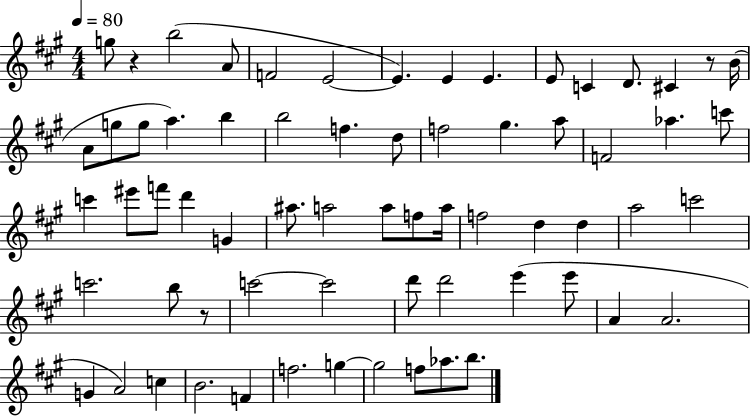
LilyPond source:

{
  \clef treble
  \numericTimeSignature
  \time 4/4
  \key a \major
  \tempo 4 = 80
  g''8 r4 b''2( a'8 | f'2 e'2~ | e'4.) e'4 e'4. | e'8 c'4 d'8. cis'4 r8 b'16( | \break a'8 g''8 g''8 a''4.) b''4 | b''2 f''4. d''8 | f''2 gis''4. a''8 | f'2 aes''4. c'''8 | \break c'''4 eis'''8 f'''8 d'''4 g'4 | ais''8. a''2 a''8 f''8 a''16 | f''2 d''4 d''4 | a''2 c'''2 | \break c'''2. b''8 r8 | c'''2~ c'''2 | d'''8 d'''2 e'''4( e'''8 | a'4 a'2. | \break g'4 a'2) c''4 | b'2. f'4 | f''2. g''4~ | g''2 f''8 aes''8. b''8. | \break \bar "|."
}